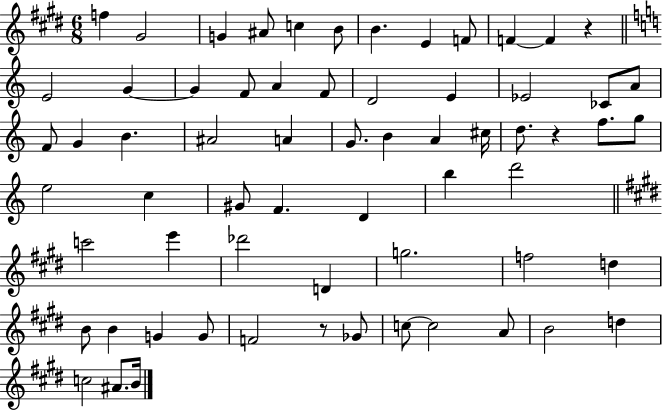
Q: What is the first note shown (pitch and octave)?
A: F5